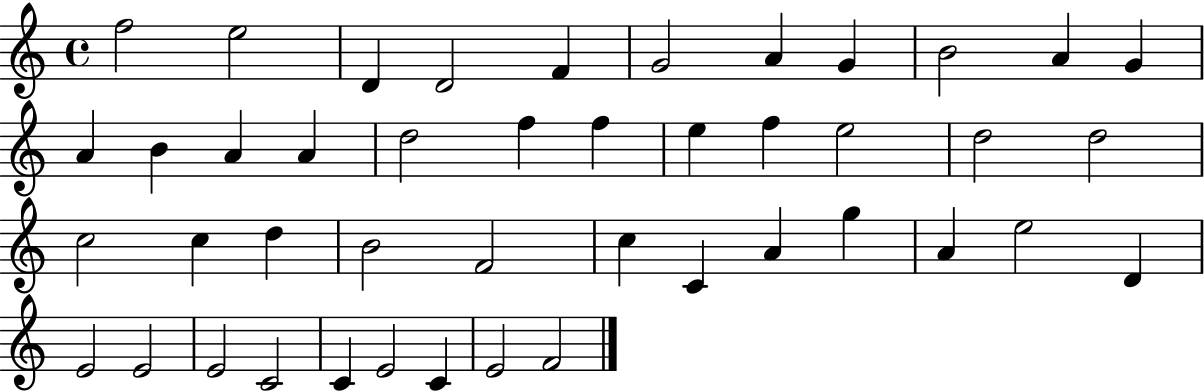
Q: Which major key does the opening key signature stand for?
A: C major